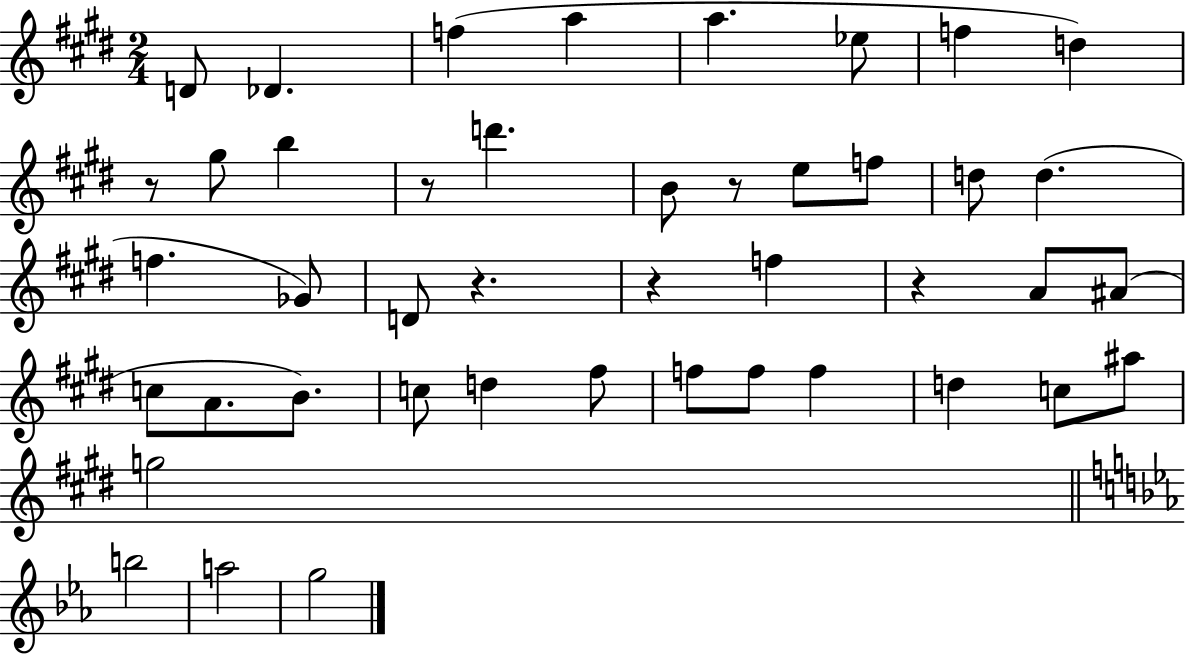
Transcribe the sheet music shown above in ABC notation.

X:1
T:
M:2/4
L:1/8
K:E
=D _D3 | (=f2 a2 | a3 _e | =f2 =d2) |
z g b2 | z =d'3 | B z e =f | =d (=d3 |
=f3 _G) | =D z3 | z2 =f2 | z2 A (^A |
=c A3/2 B3/2) | =c =d2 f | =f =f =f2 | =d2 =c ^a |
=g4 ||
K:Eb
=b4 | =a4 | g4 |]